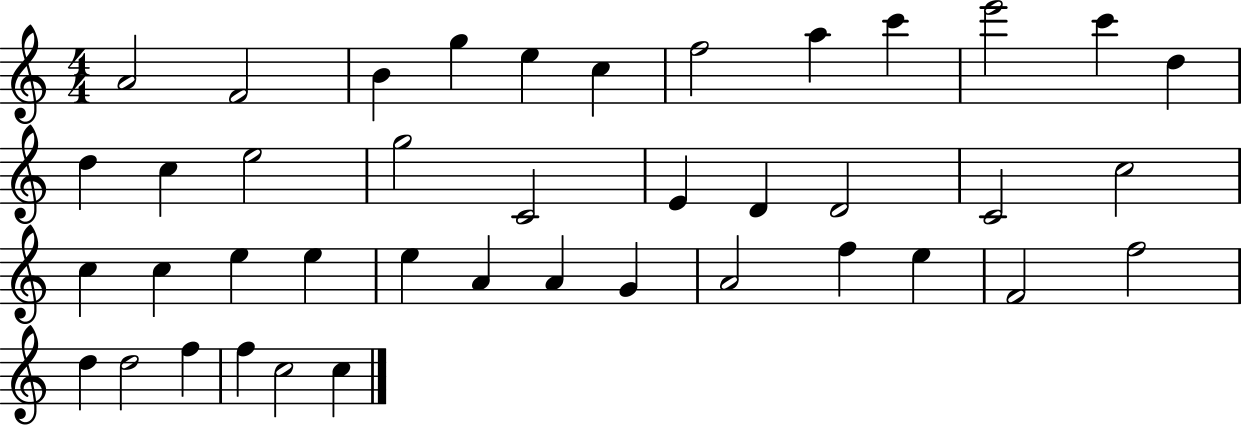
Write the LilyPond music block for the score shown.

{
  \clef treble
  \numericTimeSignature
  \time 4/4
  \key c \major
  a'2 f'2 | b'4 g''4 e''4 c''4 | f''2 a''4 c'''4 | e'''2 c'''4 d''4 | \break d''4 c''4 e''2 | g''2 c'2 | e'4 d'4 d'2 | c'2 c''2 | \break c''4 c''4 e''4 e''4 | e''4 a'4 a'4 g'4 | a'2 f''4 e''4 | f'2 f''2 | \break d''4 d''2 f''4 | f''4 c''2 c''4 | \bar "|."
}